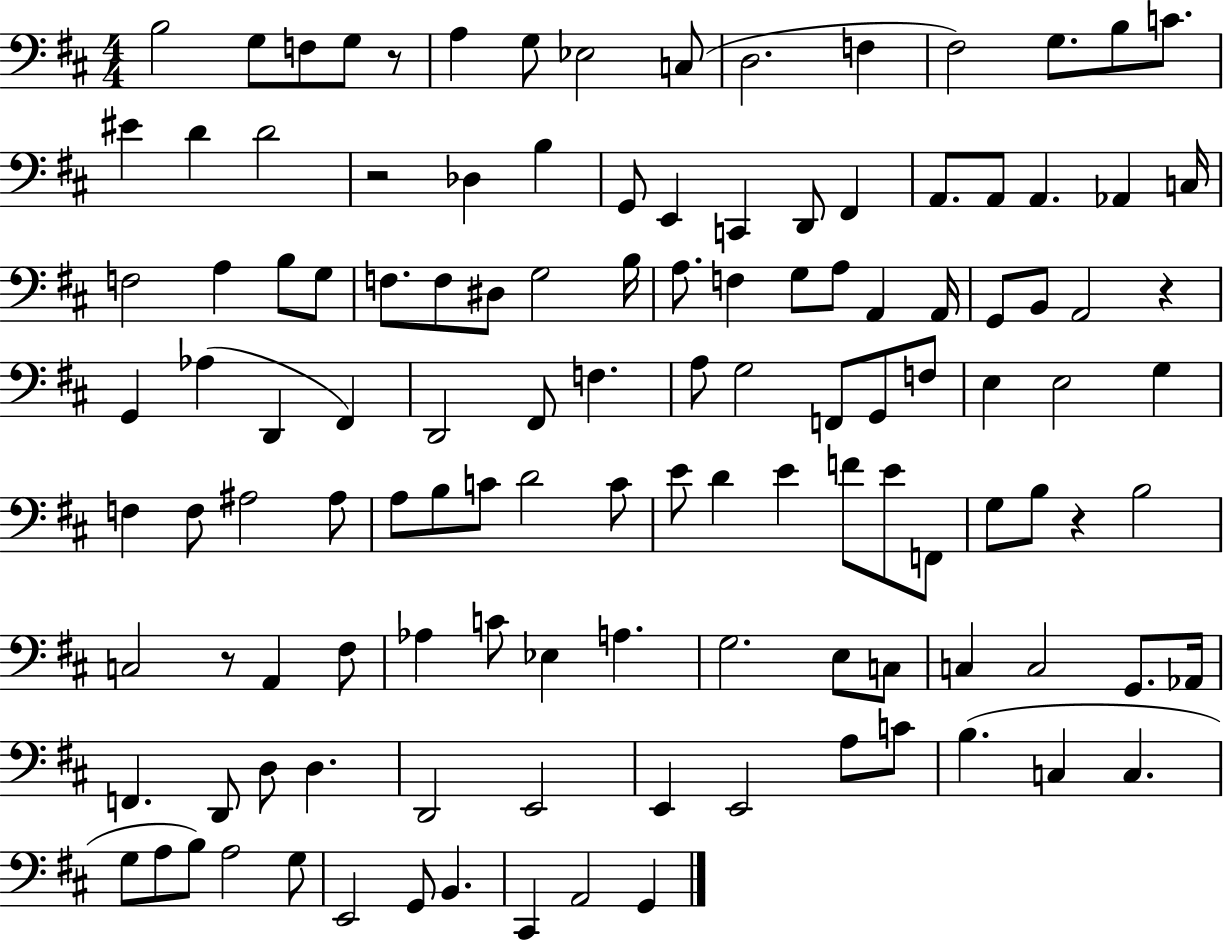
X:1
T:
M:4/4
L:1/8
K:D clef=bass
B,4 G, =F, G, z | A,2 G, _E,4 (=C, | D,6 =F,2 | F,4) G,3/2 B, =C3/2 |
^E2 D2 D4 | z4 _D,2 B,2 | G,, E,,2 =C,,2 D,, F,,2 | A,,3/2 A,, A,,3 _A,,2 =C,/2 |
=F,4 A,2 B, G, | =F,3/2 =F, ^D, G,4 B,/2 | A,3/2 =F,2 G, A, A,,2 A,,/2 | G,, B,, A,,4 z2 |
G,,2 (_A,2 D,,2 F,,2) | D,,4 F,, =F,3 | A, G,4 =F,, G,, =F, | E,2 E,4 G,2 |
=F,2 =F, ^A,4 ^A, | A, B, =C D4 =C | E D2 E2 =F E =F,, | G, B, z2 B,4 |
=C,4 z A,,2 F, | _A,2 =C _E,2 =A,3 | G,6 E, =C, | =C,2 =C,4 G,,3/2 _A,,/2 |
=F,,3 D,, D, D,3 | D,,4 E,,4 | E,,2 E,,4 A, =C | (B,3 =C,2 =C,3 |
G, A, B,) A,4 G, | E,,4 G,, B,,3 | C,,2 A,,4 G,,2 |]